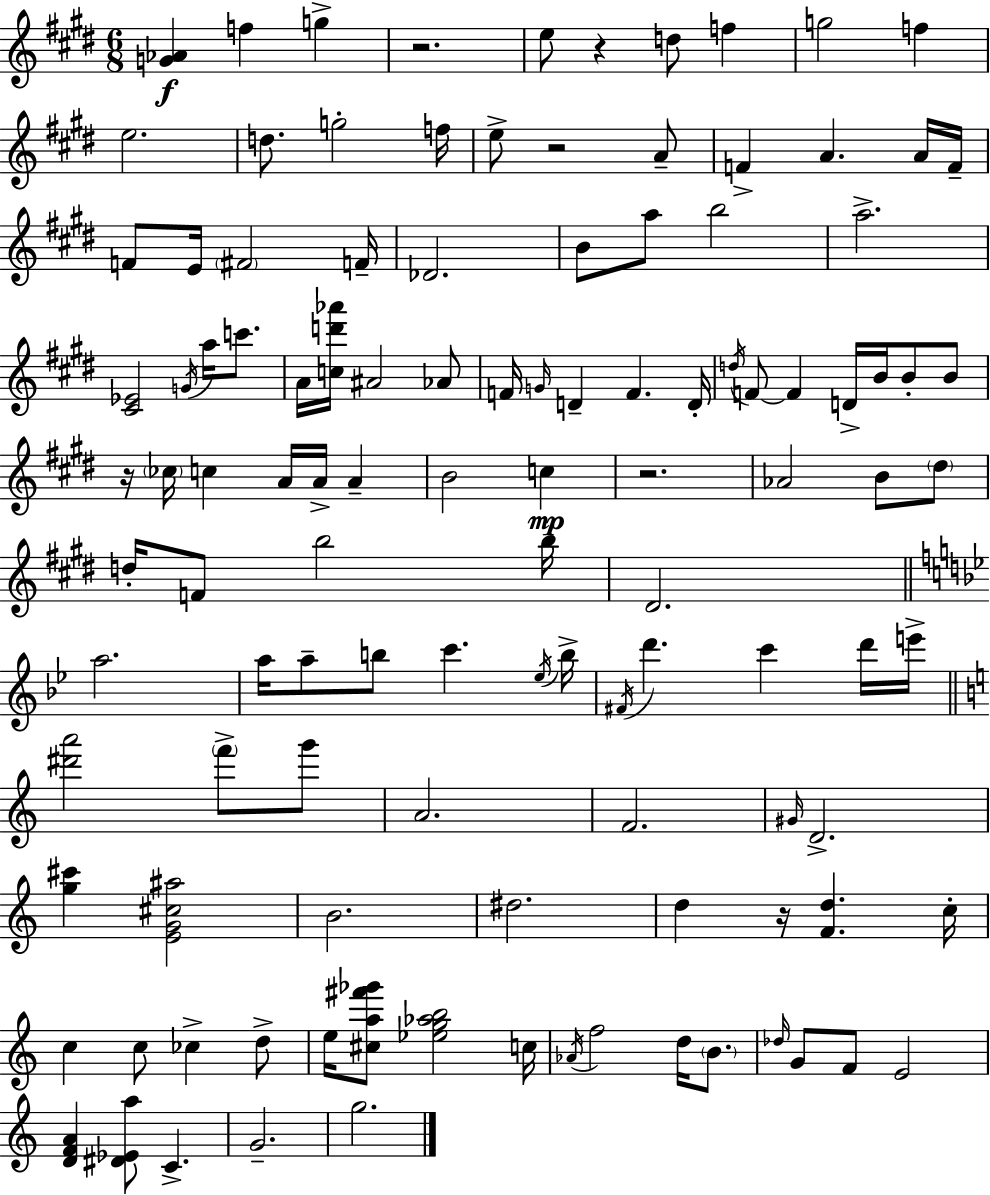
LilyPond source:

{
  \clef treble
  \numericTimeSignature
  \time 6/8
  \key e \major
  <g' aes'>4\f f''4 g''4-> | r2. | e''8 r4 d''8 f''4 | g''2 f''4 | \break e''2. | d''8. g''2-. f''16 | e''8-> r2 a'8-- | f'4-> a'4. a'16 f'16-- | \break f'8 e'16 \parenthesize fis'2 f'16-- | des'2. | b'8 a''8 b''2 | a''2.-> | \break <cis' ees'>2 \acciaccatura { g'16 } a''16 c'''8. | a'16 <c'' d''' aes'''>16 ais'2 aes'8 | f'16 \grace { g'16 } d'4-- f'4. d'16-. | \acciaccatura { d''16 } f'8~ f'4 d'16-> b'16 b'8-. b'8 | \break r16 \parenthesize ces''16 c''4 a'16 a'16-> a'4-- | b'2 c''4\mp | r2. | aes'2 b'8 \parenthesize dis''8 | \break d''16-. f'8 b''2 b''16 | dis'2. | \bar "||" \break \key bes \major a''2. | a''16 a''8-- b''8 c'''4. \acciaccatura { ees''16 } b''16-> | \acciaccatura { fis'16 } d'''4. c'''4 d'''16 e'''16-> | \bar "||" \break \key a \minor <dis''' a'''>2 \parenthesize f'''8-> g'''8 | a'2. | f'2. | \grace { gis'16 } d'2.-> | \break <g'' cis'''>4 <e' g' cis'' ais''>2 | b'2. | dis''2. | d''4 r16 <f' d''>4. c''16-. | \break c''4 c''8 ces''4-> d''8-> | e''16 <cis'' a'' fis''' ges'''>8 <ees'' g'' aes'' b''>2 c''16 | \acciaccatura { aes'16 } f''2 d''16 \parenthesize b'8. | \grace { des''16 } g'8 f'8 e'2 | \break <d' f' a'>4 <dis' ees' a''>8 c'4.-> | g'2.-- | g''2. | \bar "|."
}